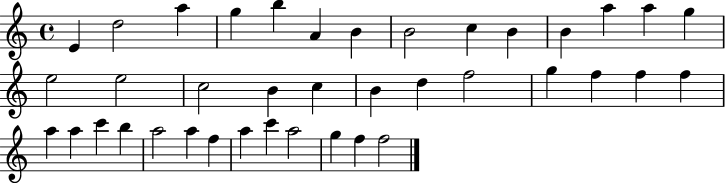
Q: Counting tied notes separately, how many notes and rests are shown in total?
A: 39